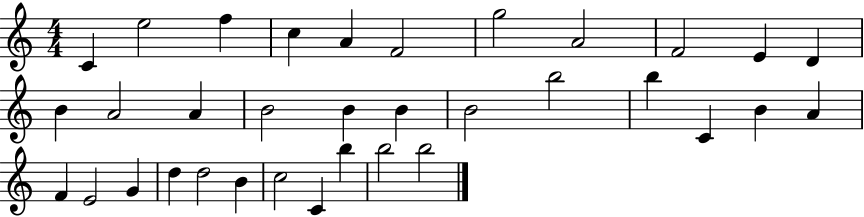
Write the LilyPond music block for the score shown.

{
  \clef treble
  \numericTimeSignature
  \time 4/4
  \key c \major
  c'4 e''2 f''4 | c''4 a'4 f'2 | g''2 a'2 | f'2 e'4 d'4 | \break b'4 a'2 a'4 | b'2 b'4 b'4 | b'2 b''2 | b''4 c'4 b'4 a'4 | \break f'4 e'2 g'4 | d''4 d''2 b'4 | c''2 c'4 b''4 | b''2 b''2 | \break \bar "|."
}